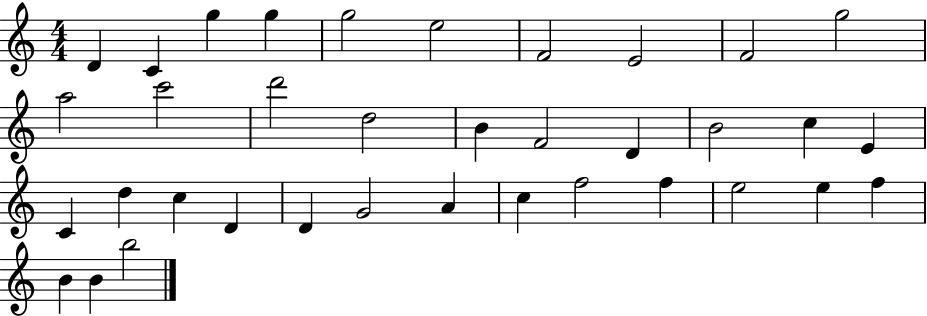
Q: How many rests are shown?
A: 0